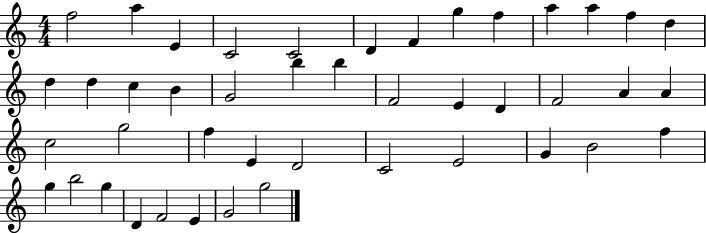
F5/h A5/q E4/q C4/h C4/h D4/q F4/q G5/q F5/q A5/q A5/q F5/q D5/q D5/q D5/q C5/q B4/q G4/h B5/q B5/q F4/h E4/q D4/q F4/h A4/q A4/q C5/h G5/h F5/q E4/q D4/h C4/h E4/h G4/q B4/h F5/q G5/q B5/h G5/q D4/q F4/h E4/q G4/h G5/h